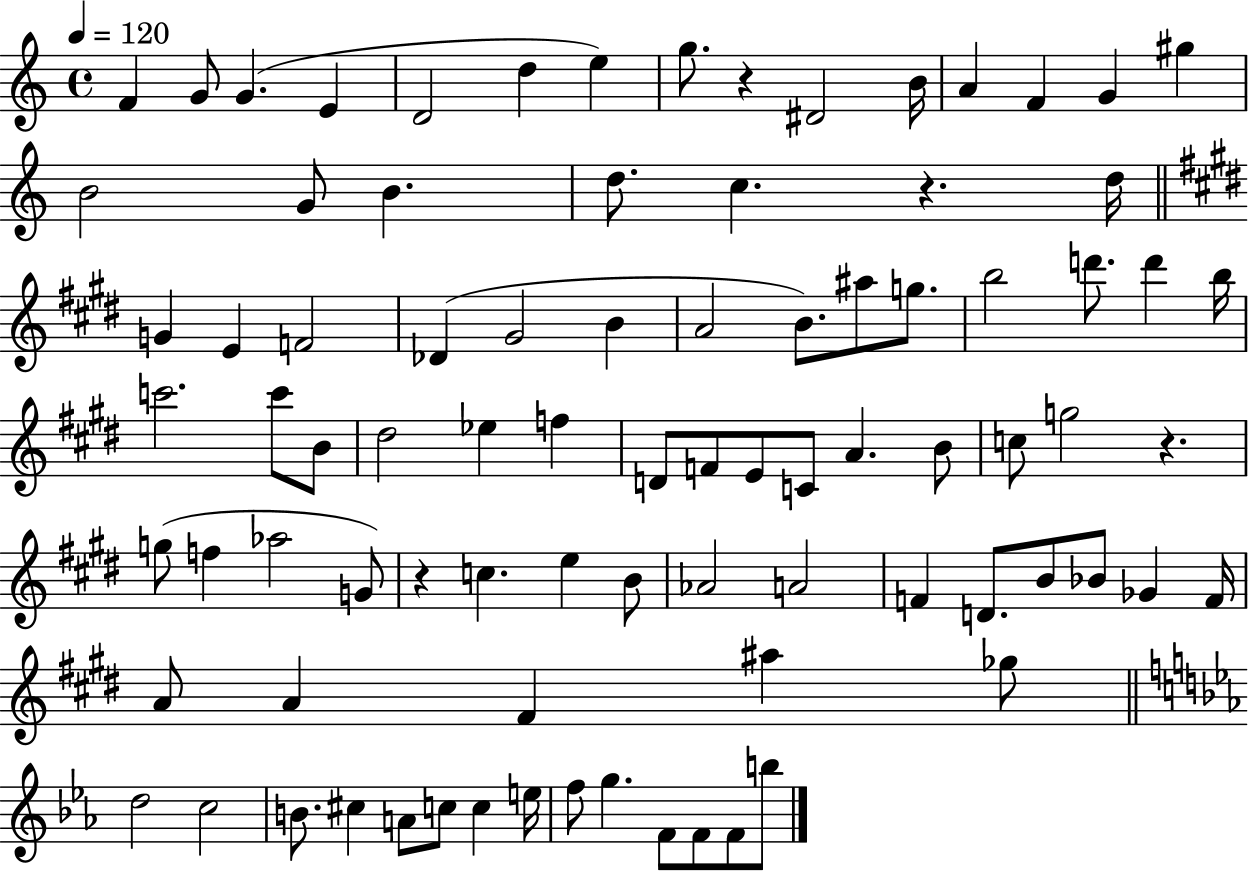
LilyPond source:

{
  \clef treble
  \time 4/4
  \defaultTimeSignature
  \key c \major
  \tempo 4 = 120
  f'4 g'8 g'4.( e'4 | d'2 d''4 e''4) | g''8. r4 dis'2 b'16 | a'4 f'4 g'4 gis''4 | \break b'2 g'8 b'4. | d''8. c''4. r4. d''16 | \bar "||" \break \key e \major g'4 e'4 f'2 | des'4( gis'2 b'4 | a'2 b'8.) ais''8 g''8. | b''2 d'''8. d'''4 b''16 | \break c'''2. c'''8 b'8 | dis''2 ees''4 f''4 | d'8 f'8 e'8 c'8 a'4. b'8 | c''8 g''2 r4. | \break g''8( f''4 aes''2 g'8) | r4 c''4. e''4 b'8 | aes'2 a'2 | f'4 d'8. b'8 bes'8 ges'4 f'16 | \break a'8 a'4 fis'4 ais''4 ges''8 | \bar "||" \break \key ees \major d''2 c''2 | b'8. cis''4 a'8 c''8 c''4 e''16 | f''8 g''4. f'8 f'8 f'8 b''8 | \bar "|."
}